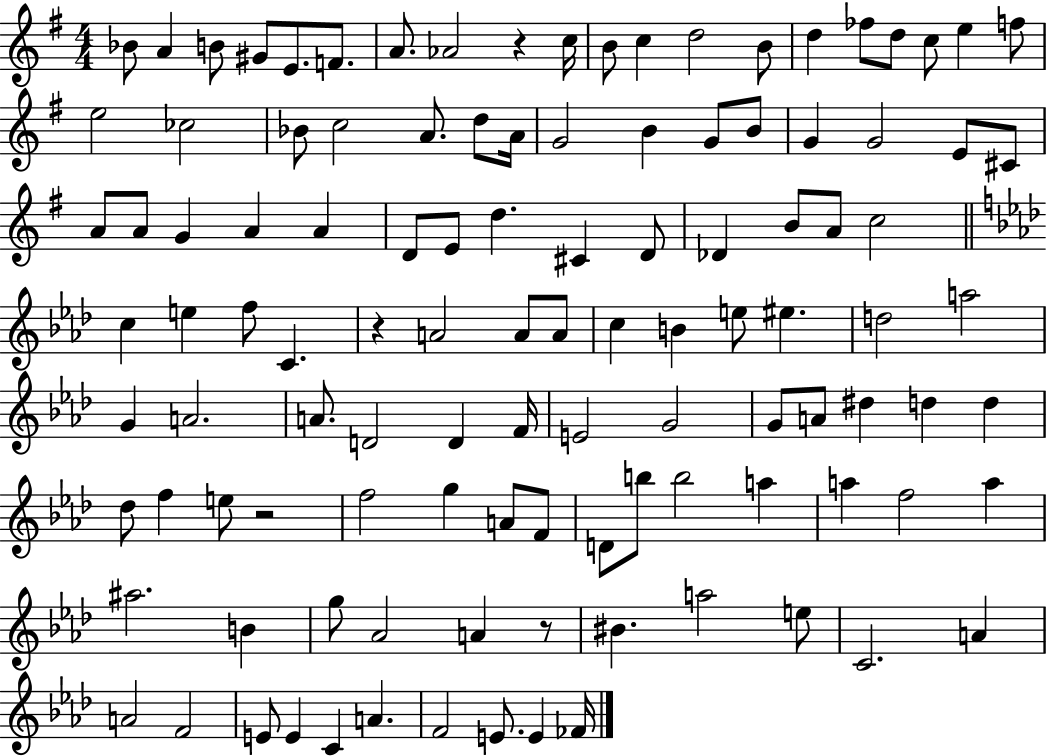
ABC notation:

X:1
T:
M:4/4
L:1/8
K:G
_B A2 =B ^G E3/2 =F3/2 | A3/2 _A4 z2 c/2 | B c2 d4 B | d2 _f d c e2 =f |
e4 _c4 | _B c4 A3/2 d A/2 | G4 B2 G B | G2 G4 E ^C |
A A G2 A2 A2 | D E d3 ^C2 D | _D2 B A c4 ||
K:Ab
c2 =e2 f C3 | z2 =A4 =A =A | c2 =B2 =e ^e3 | =d4 =a4 |
G2 =A6 | =A3/2 =D4 =D2 F/2 | =E4 G4 | G =A ^d2 =d2 =d2 |
d f2 =e z4 | f4 g2 =A F | =D =b =b4 =a2 | =a2 f4 =a2 |
^a6 =B2 | g A4 =A2 z | ^B3 =a4 =e | C6 =A2 |
=A4 F4 | =E =E2 C2 =A3 | F4 =E3/2 =E2 _F/2 |]